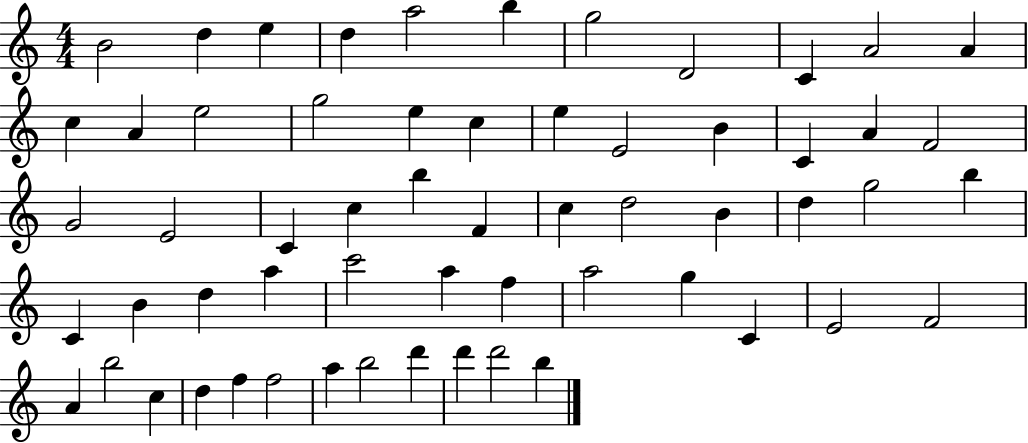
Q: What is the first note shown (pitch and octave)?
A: B4